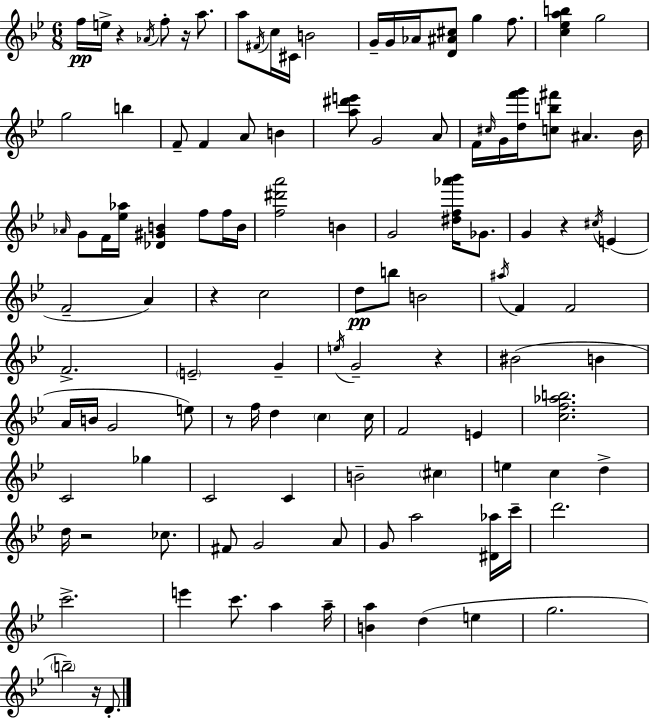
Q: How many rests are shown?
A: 8